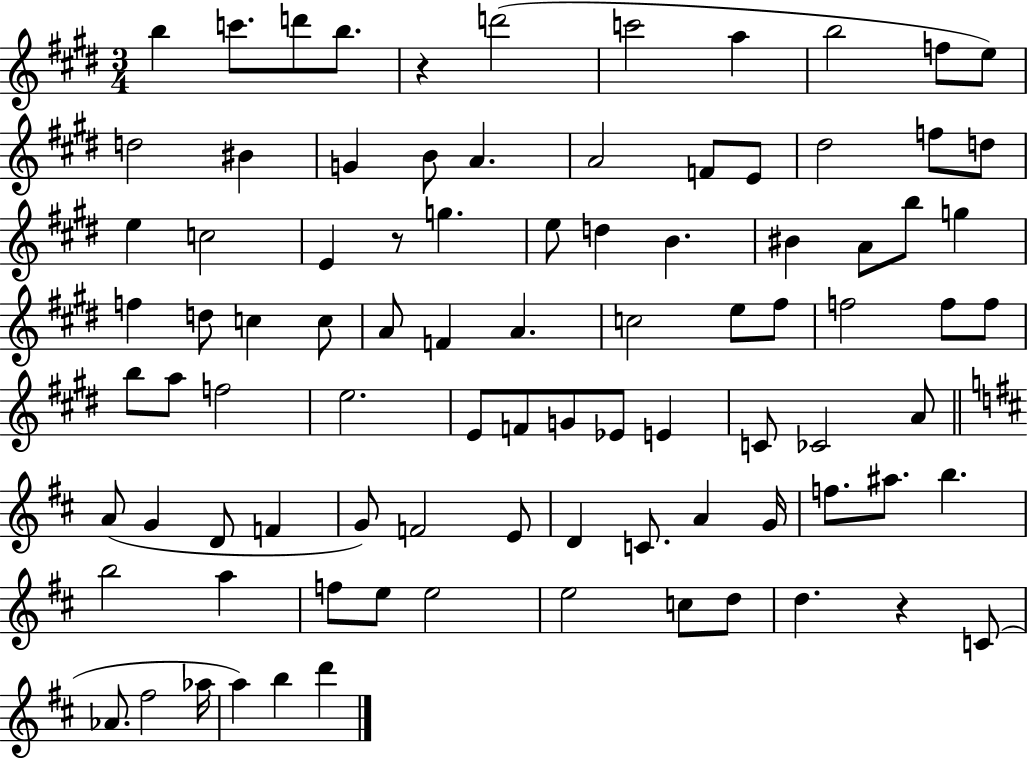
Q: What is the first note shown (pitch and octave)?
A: B5